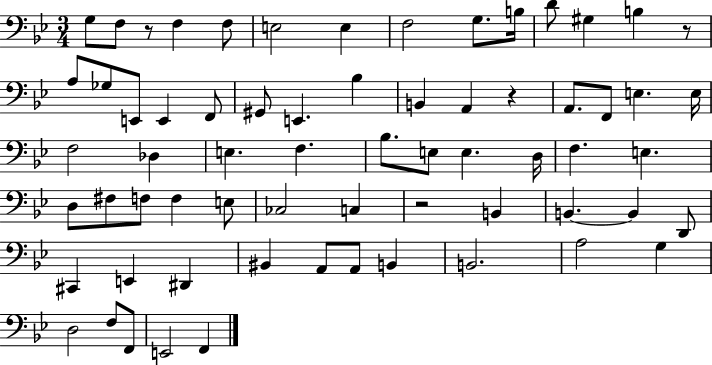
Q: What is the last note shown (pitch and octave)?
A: F2